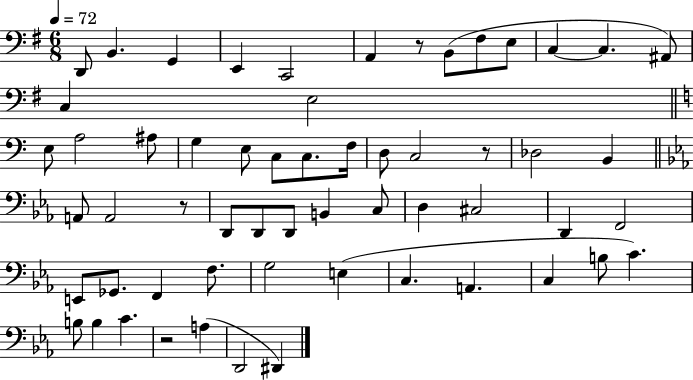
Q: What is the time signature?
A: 6/8